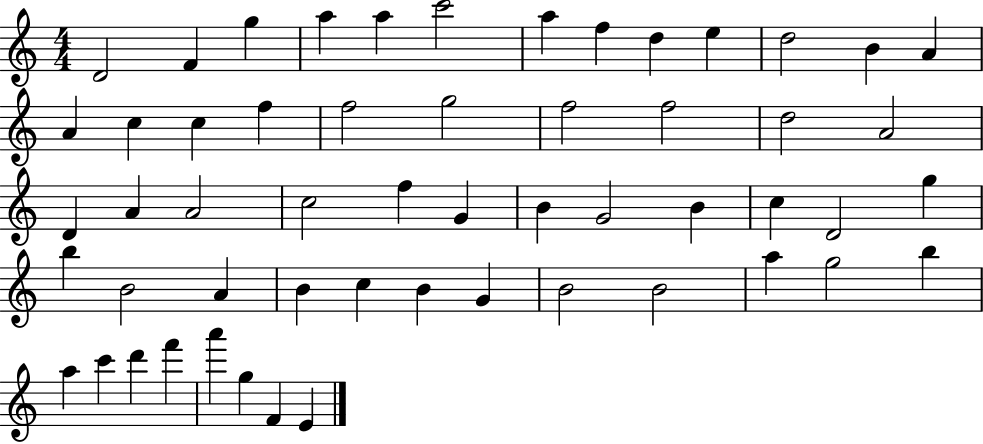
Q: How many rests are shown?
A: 0